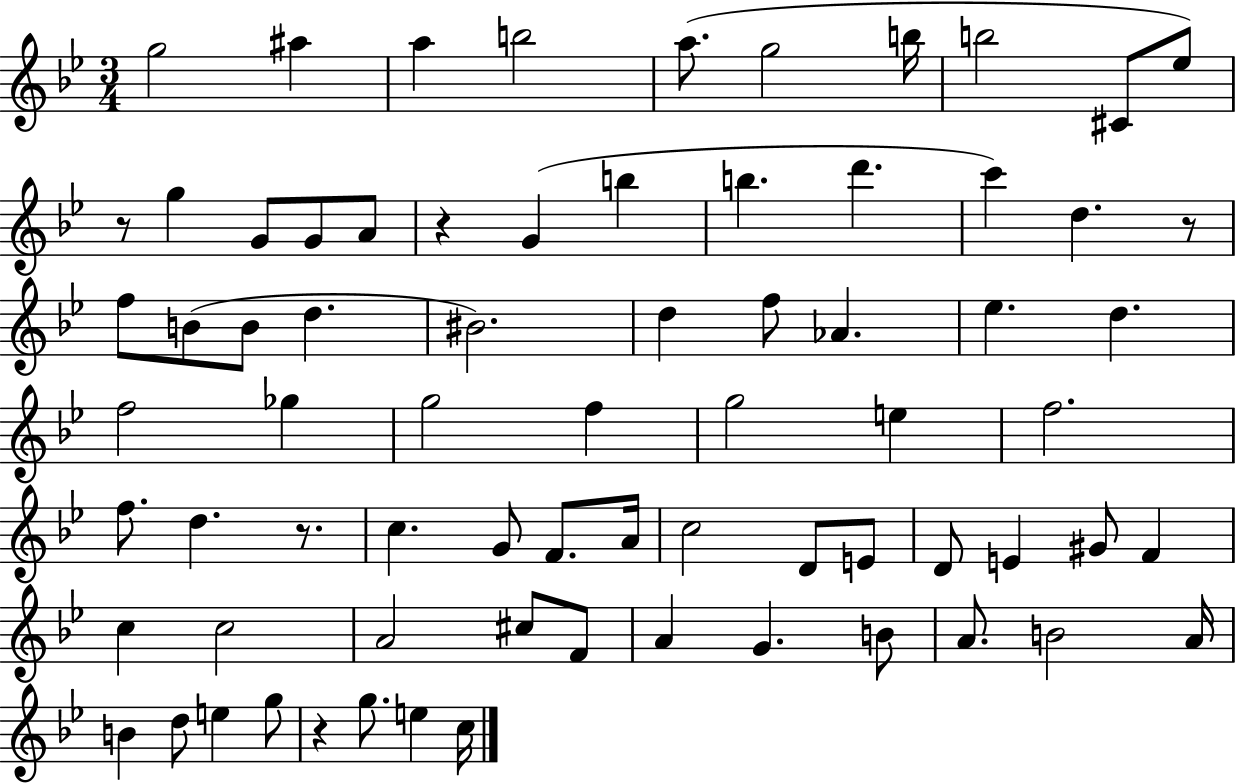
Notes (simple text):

G5/h A#5/q A5/q B5/h A5/e. G5/h B5/s B5/h C#4/e Eb5/e R/e G5/q G4/e G4/e A4/e R/q G4/q B5/q B5/q. D6/q. C6/q D5/q. R/e F5/e B4/e B4/e D5/q. B#4/h. D5/q F5/e Ab4/q. Eb5/q. D5/q. F5/h Gb5/q G5/h F5/q G5/h E5/q F5/h. F5/e. D5/q. R/e. C5/q. G4/e F4/e. A4/s C5/h D4/e E4/e D4/e E4/q G#4/e F4/q C5/q C5/h A4/h C#5/e F4/e A4/q G4/q. B4/e A4/e. B4/h A4/s B4/q D5/e E5/q G5/e R/q G5/e. E5/q C5/s